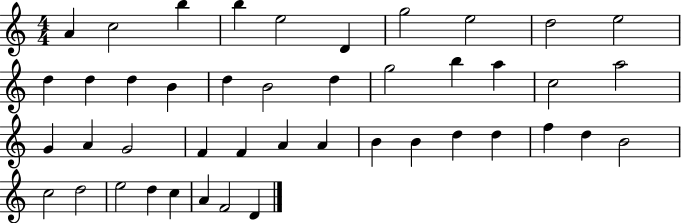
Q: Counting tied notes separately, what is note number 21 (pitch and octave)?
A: C5